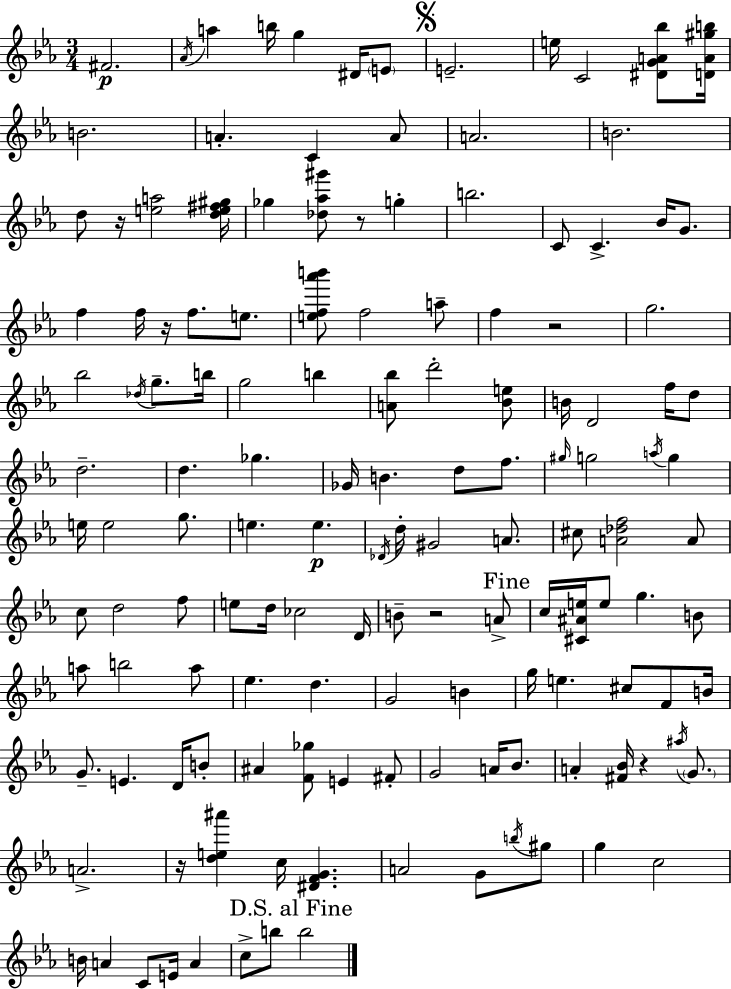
{
  \clef treble
  \numericTimeSignature
  \time 3/4
  \key c \minor
  fis'2.\p | \acciaccatura { aes'16 } a''4 b''16 g''4 dis'16 \parenthesize e'8 | \mark \markup { \musicglyph "scripts.segno" } e'2.-- | e''16 c'2 <dis' g' a' bes''>8 <d' a' gis'' b''>16 | \break b'2. | a'4.-. c'4 a'8 | a'2. | b'2. | \break d''8 r16 <e'' a''>2 <d'' e'' fis'' gis''>16 | ges''4 <des'' aes'' gis'''>8 r8 g''4-. | b''2. | c'8 c'4.-> bes'16 g'8. | \break f''4 f''16 r16 f''8. e''8. | <e'' f'' aes''' b'''>8 f''2 a''8-- | f''4 r2 | g''2. | \break bes''2 \acciaccatura { des''16 } g''8.-- b''16 | g''2 b''4 | <a' bes''>8 d'''2-. <bes' e''>8 | b'16 d'2 f''16 d''8 | \break d''2.-- | d''4. ges''4. | ges'16 b'4. d''8 f''8. | \grace { gis''16 } g''2 \acciaccatura { a''16 } g''4 | \break e''16 e''2 g''8. | e''4. e''4.\p | \acciaccatura { des'16 } d''16-. gis'2 a'8. | cis''8 <a' des'' f''>2 a'8 | \break c''8 d''2 f''8 | e''8 d''16 ces''2 d'16 | b'8-- r2 a'8-> | \once \override Score.RehearsalMark.break-visibility = #begin-of-line-invisible \once \override Score.RehearsalMark.self-alignment-X = #RIGHT \mark "Fine" c''16 <cis' ais' e''>16 e''8 g''4. b'8 | \break a''8 b''2 a''8 | ees''4. d''4. | g'2 b'4 | g''16 e''4. cis''8 f'8 b'16 | \break g'8.-- e'4. d'16 b'8-. | ais'4 <f' ges''>8 e'4 fis'8-. | g'2 a'16 bes'8. | a'4-. <fis' bes'>16 r4 \acciaccatura { ais''16 } \parenthesize g'8. | \break a'2.-> | r16 <d'' e'' ais'''>4 c''16 <dis' f' g'>4. | a'2 g'8 \acciaccatura { b''16 } gis''8 | g''4 c''2 | \break b'16 a'4 c'8 e'16 a'4 | c''8-> b''8 b''2 | \once \override Score.RehearsalMark.break-visibility = #begin-of-line-invisible \once \override Score.RehearsalMark.self-alignment-X = #RIGHT \mark "D.S. al Fine" \bar "|."
}